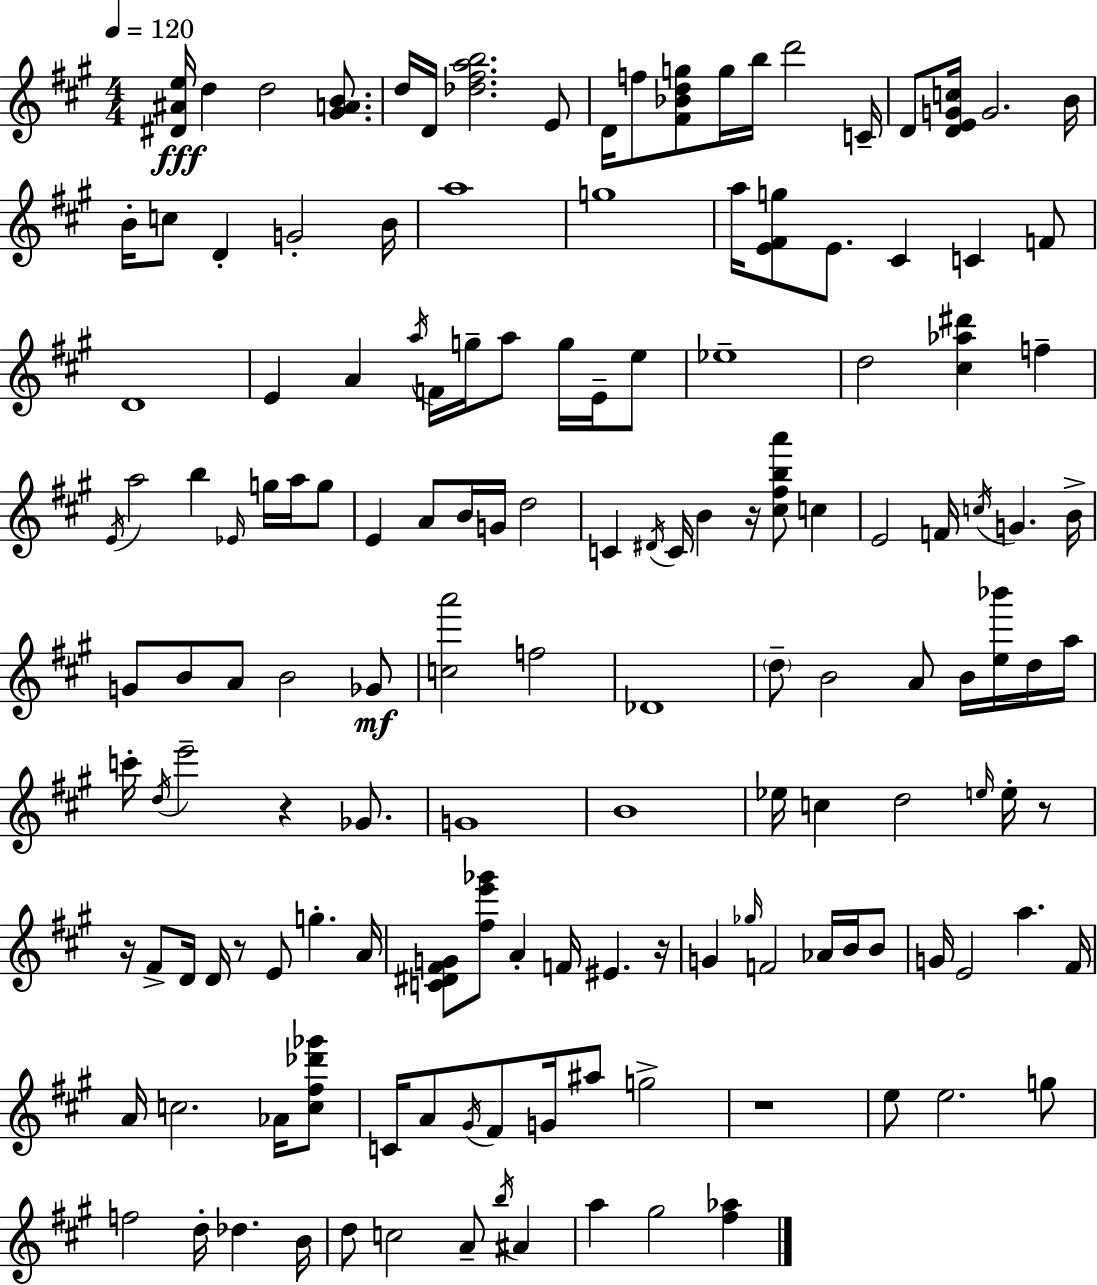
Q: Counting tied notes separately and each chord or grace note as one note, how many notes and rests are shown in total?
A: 149